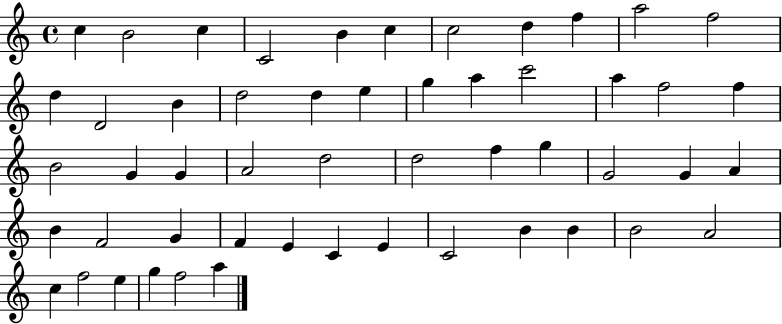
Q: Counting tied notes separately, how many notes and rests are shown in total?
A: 52